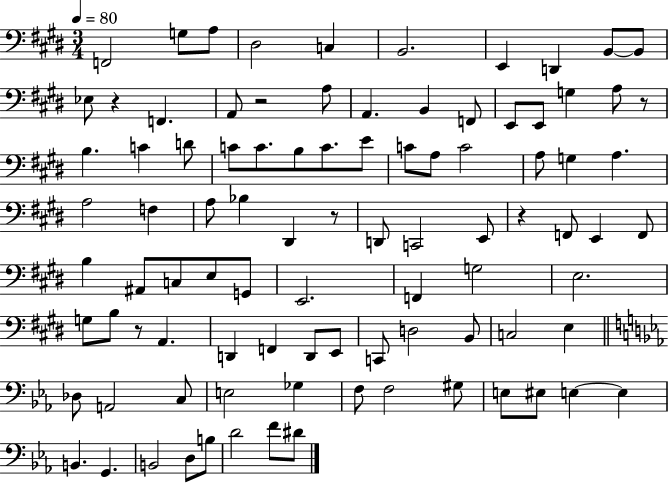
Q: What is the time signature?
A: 3/4